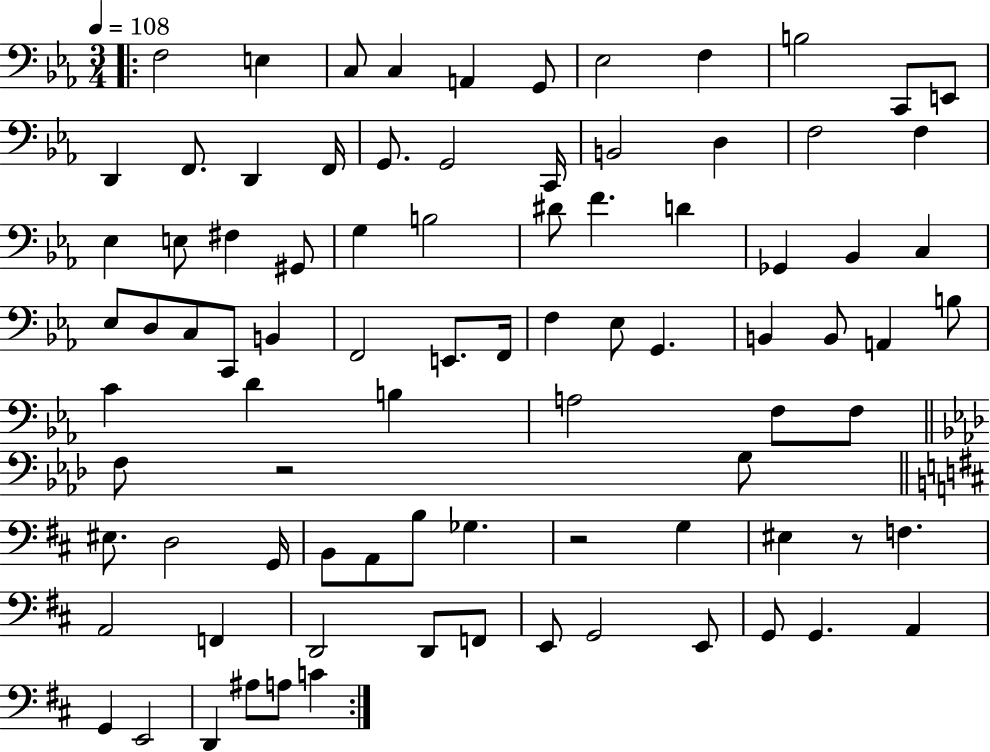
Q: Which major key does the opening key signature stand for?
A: Eb major